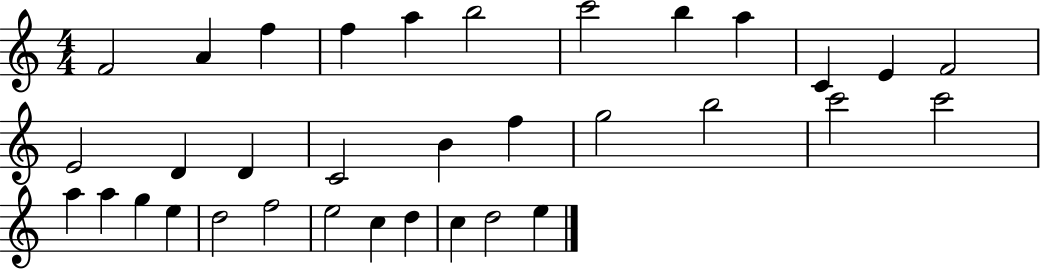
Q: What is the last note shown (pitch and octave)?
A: E5